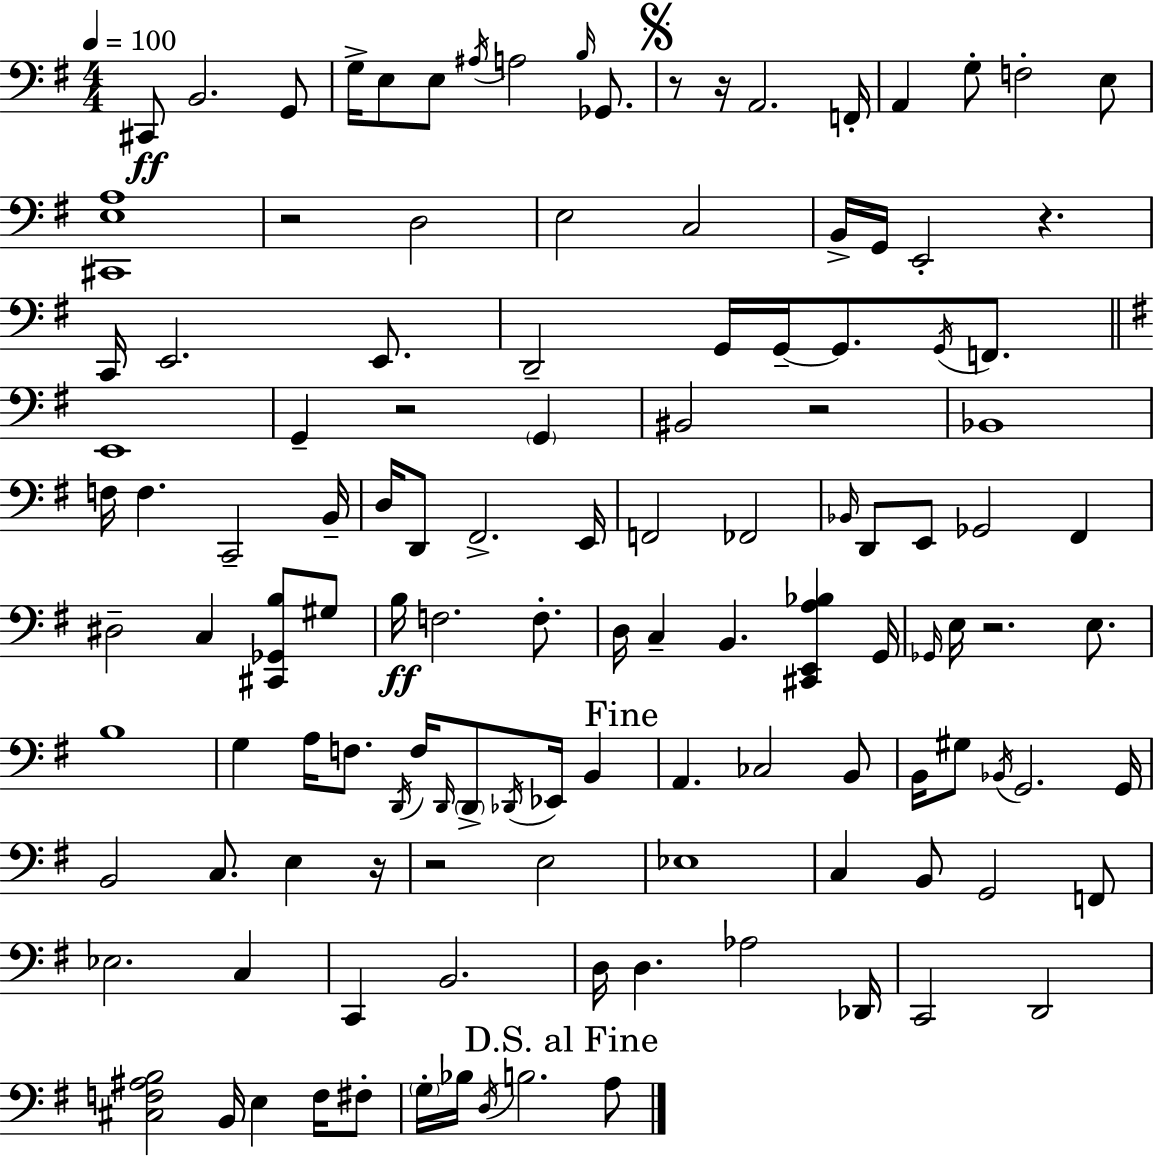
{
  \clef bass
  \numericTimeSignature
  \time 4/4
  \key g \major
  \tempo 4 = 100
  cis,8\ff b,2. g,8 | g16-> e8 e8 \acciaccatura { ais16 } a2 \grace { b16 } ges,8. | \mark \markup { \musicglyph "scripts.segno" } r8 r16 a,2. f,16-. | a,4 g8-. f2-. e8 | \break <cis, e a>1 | r2 d2 | e2 c2 | b,16-> g,16 e,2-. r4. | \break c,16 e,2. e,8. | d,2-- g,16 g,16--~ g,8. \acciaccatura { g,16 } f,8. | \bar "||" \break \key e \minor e,1 | g,4-- r2 \parenthesize g,4 | bis,2 r2 | bes,1 | \break f16 f4. c,2-- b,16-- | d16 d,8 fis,2.-> e,16 | f,2 fes,2 | \grace { bes,16 } d,8 e,8 ges,2 fis,4 | \break dis2-- c4 <cis, ges, b>8 gis8 | b16\ff f2. f8.-. | d16 c4-- b,4. <cis, e, a bes>4 g,16 | \grace { ges,16 } e16 r2. e8. | \break b1 | g4 a16 f8. \acciaccatura { d,16 } f16 \grace { d,16 } \parenthesize d,8-> \acciaccatura { des,16 } ees,16 b,4 | \once \override Score.RehearsalMark.break-visibility = #begin-of-line-invisible \once \override Score.RehearsalMark.self-alignment-X = #RIGHT \mark "Fine" a,4. ces2 b,8 | b,16 gis8 \acciaccatura { bes,16 } g,2. g,16 | \break b,2 c8. e4 r16 | r2 e2 | ees1 | c4 b,8 g,2 f,8 | \break ees2. c4 | c,4 b,2. | d16 d4. aes2 des,16 | c,2 d,2 | \break <cis f ais b>2 b,16 e4 f16 fis8-. | \parenthesize g16-. bes16 \acciaccatura { d16 } b2. a8 | \once \override Score.RehearsalMark.break-visibility = #begin-of-line-invisible \once \override Score.RehearsalMark.self-alignment-X = #RIGHT \mark "D.S. al Fine" \bar "|."
}